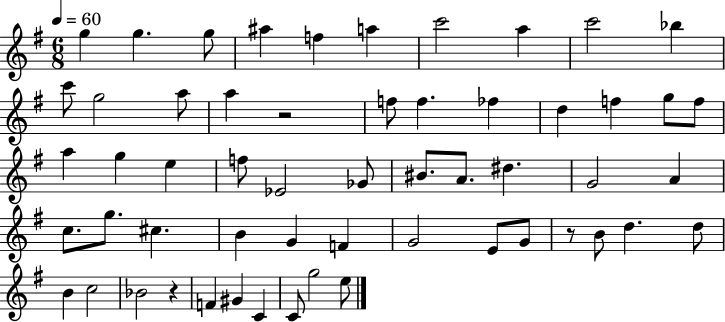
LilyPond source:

{
  \clef treble
  \numericTimeSignature
  \time 6/8
  \key g \major
  \tempo 4 = 60
  g''4 g''4. g''8 | ais''4 f''4 a''4 | c'''2 a''4 | c'''2 bes''4 | \break c'''8 g''2 a''8 | a''4 r2 | f''8 f''4. fes''4 | d''4 f''4 g''8 f''8 | \break a''4 g''4 e''4 | f''8 ees'2 ges'8 | bis'8. a'8. dis''4. | g'2 a'4 | \break c''8. g''8. cis''4. | b'4 g'4 f'4 | g'2 e'8 g'8 | r8 b'8 d''4. d''8 | \break b'4 c''2 | bes'2 r4 | f'4 gis'4 c'4 | c'8 g''2 e''8 | \break \bar "|."
}